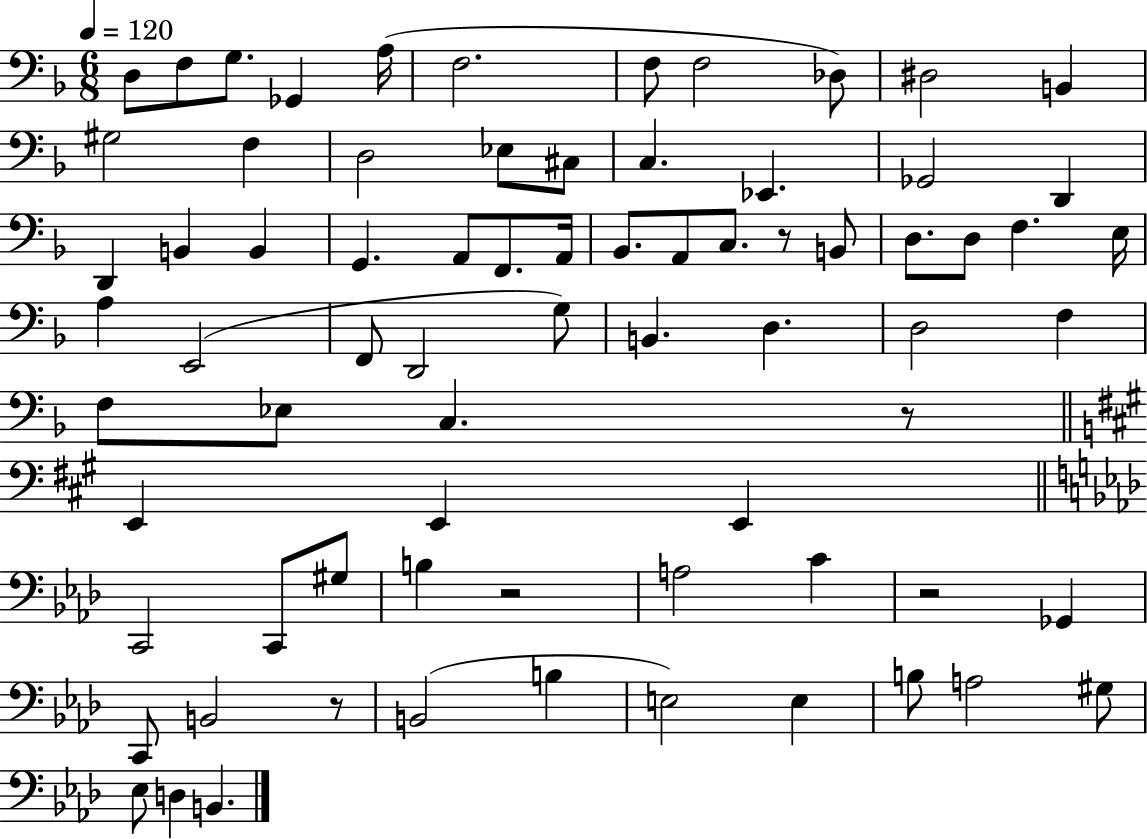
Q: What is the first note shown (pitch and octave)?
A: D3